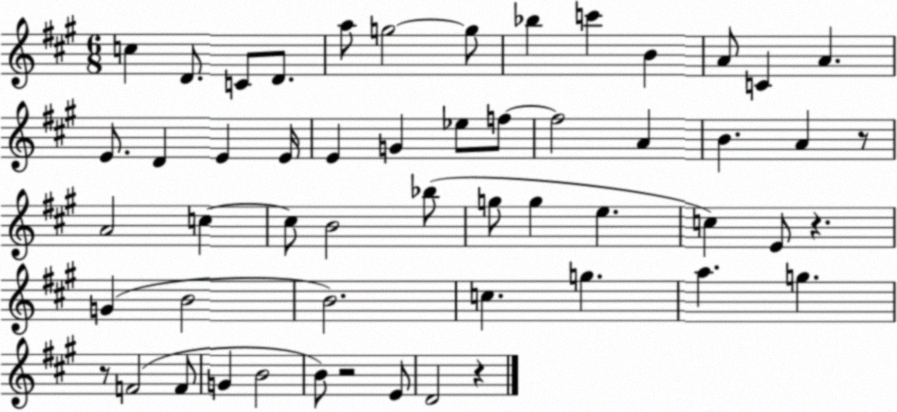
X:1
T:
M:6/8
L:1/8
K:A
=c2 D3/2 =C D3/2 | a =g4- =g | _b2 =c'2 =B2 | A =C2 A3 |
E3/2 D2 E2 E/2 | E2 =G2 _e =f- | =f4 A2 | B3 A2 z |
A4 =c2- | =c B4 (_b | =g =g2 e3 | =c2) E z3 |
(=G2 B4 | B6) | =c3 =g3 | a3 =g3 |
z (=F4 =F | =G2 B4 | B) z4 E | D4 z2 |]